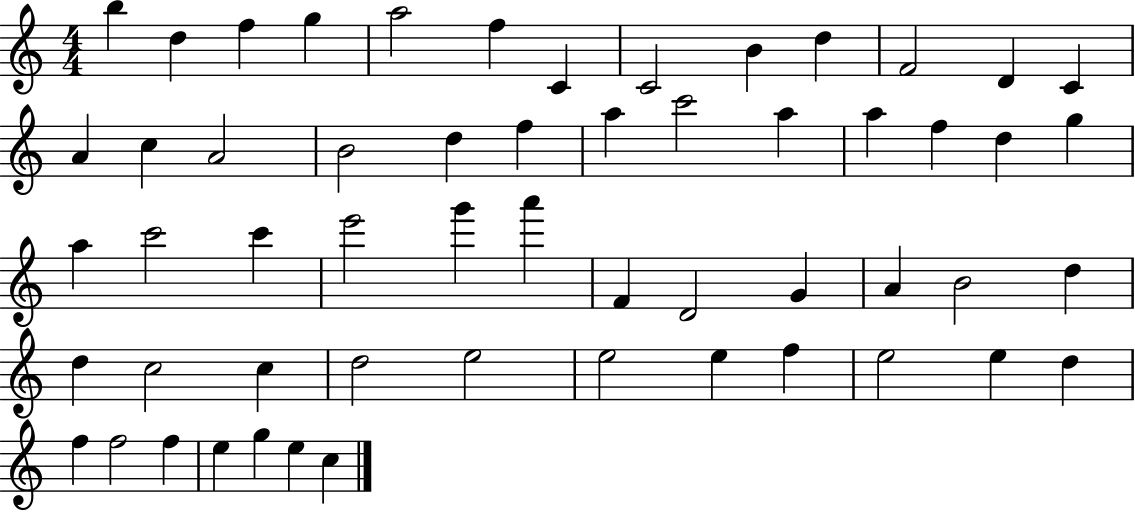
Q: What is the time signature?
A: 4/4